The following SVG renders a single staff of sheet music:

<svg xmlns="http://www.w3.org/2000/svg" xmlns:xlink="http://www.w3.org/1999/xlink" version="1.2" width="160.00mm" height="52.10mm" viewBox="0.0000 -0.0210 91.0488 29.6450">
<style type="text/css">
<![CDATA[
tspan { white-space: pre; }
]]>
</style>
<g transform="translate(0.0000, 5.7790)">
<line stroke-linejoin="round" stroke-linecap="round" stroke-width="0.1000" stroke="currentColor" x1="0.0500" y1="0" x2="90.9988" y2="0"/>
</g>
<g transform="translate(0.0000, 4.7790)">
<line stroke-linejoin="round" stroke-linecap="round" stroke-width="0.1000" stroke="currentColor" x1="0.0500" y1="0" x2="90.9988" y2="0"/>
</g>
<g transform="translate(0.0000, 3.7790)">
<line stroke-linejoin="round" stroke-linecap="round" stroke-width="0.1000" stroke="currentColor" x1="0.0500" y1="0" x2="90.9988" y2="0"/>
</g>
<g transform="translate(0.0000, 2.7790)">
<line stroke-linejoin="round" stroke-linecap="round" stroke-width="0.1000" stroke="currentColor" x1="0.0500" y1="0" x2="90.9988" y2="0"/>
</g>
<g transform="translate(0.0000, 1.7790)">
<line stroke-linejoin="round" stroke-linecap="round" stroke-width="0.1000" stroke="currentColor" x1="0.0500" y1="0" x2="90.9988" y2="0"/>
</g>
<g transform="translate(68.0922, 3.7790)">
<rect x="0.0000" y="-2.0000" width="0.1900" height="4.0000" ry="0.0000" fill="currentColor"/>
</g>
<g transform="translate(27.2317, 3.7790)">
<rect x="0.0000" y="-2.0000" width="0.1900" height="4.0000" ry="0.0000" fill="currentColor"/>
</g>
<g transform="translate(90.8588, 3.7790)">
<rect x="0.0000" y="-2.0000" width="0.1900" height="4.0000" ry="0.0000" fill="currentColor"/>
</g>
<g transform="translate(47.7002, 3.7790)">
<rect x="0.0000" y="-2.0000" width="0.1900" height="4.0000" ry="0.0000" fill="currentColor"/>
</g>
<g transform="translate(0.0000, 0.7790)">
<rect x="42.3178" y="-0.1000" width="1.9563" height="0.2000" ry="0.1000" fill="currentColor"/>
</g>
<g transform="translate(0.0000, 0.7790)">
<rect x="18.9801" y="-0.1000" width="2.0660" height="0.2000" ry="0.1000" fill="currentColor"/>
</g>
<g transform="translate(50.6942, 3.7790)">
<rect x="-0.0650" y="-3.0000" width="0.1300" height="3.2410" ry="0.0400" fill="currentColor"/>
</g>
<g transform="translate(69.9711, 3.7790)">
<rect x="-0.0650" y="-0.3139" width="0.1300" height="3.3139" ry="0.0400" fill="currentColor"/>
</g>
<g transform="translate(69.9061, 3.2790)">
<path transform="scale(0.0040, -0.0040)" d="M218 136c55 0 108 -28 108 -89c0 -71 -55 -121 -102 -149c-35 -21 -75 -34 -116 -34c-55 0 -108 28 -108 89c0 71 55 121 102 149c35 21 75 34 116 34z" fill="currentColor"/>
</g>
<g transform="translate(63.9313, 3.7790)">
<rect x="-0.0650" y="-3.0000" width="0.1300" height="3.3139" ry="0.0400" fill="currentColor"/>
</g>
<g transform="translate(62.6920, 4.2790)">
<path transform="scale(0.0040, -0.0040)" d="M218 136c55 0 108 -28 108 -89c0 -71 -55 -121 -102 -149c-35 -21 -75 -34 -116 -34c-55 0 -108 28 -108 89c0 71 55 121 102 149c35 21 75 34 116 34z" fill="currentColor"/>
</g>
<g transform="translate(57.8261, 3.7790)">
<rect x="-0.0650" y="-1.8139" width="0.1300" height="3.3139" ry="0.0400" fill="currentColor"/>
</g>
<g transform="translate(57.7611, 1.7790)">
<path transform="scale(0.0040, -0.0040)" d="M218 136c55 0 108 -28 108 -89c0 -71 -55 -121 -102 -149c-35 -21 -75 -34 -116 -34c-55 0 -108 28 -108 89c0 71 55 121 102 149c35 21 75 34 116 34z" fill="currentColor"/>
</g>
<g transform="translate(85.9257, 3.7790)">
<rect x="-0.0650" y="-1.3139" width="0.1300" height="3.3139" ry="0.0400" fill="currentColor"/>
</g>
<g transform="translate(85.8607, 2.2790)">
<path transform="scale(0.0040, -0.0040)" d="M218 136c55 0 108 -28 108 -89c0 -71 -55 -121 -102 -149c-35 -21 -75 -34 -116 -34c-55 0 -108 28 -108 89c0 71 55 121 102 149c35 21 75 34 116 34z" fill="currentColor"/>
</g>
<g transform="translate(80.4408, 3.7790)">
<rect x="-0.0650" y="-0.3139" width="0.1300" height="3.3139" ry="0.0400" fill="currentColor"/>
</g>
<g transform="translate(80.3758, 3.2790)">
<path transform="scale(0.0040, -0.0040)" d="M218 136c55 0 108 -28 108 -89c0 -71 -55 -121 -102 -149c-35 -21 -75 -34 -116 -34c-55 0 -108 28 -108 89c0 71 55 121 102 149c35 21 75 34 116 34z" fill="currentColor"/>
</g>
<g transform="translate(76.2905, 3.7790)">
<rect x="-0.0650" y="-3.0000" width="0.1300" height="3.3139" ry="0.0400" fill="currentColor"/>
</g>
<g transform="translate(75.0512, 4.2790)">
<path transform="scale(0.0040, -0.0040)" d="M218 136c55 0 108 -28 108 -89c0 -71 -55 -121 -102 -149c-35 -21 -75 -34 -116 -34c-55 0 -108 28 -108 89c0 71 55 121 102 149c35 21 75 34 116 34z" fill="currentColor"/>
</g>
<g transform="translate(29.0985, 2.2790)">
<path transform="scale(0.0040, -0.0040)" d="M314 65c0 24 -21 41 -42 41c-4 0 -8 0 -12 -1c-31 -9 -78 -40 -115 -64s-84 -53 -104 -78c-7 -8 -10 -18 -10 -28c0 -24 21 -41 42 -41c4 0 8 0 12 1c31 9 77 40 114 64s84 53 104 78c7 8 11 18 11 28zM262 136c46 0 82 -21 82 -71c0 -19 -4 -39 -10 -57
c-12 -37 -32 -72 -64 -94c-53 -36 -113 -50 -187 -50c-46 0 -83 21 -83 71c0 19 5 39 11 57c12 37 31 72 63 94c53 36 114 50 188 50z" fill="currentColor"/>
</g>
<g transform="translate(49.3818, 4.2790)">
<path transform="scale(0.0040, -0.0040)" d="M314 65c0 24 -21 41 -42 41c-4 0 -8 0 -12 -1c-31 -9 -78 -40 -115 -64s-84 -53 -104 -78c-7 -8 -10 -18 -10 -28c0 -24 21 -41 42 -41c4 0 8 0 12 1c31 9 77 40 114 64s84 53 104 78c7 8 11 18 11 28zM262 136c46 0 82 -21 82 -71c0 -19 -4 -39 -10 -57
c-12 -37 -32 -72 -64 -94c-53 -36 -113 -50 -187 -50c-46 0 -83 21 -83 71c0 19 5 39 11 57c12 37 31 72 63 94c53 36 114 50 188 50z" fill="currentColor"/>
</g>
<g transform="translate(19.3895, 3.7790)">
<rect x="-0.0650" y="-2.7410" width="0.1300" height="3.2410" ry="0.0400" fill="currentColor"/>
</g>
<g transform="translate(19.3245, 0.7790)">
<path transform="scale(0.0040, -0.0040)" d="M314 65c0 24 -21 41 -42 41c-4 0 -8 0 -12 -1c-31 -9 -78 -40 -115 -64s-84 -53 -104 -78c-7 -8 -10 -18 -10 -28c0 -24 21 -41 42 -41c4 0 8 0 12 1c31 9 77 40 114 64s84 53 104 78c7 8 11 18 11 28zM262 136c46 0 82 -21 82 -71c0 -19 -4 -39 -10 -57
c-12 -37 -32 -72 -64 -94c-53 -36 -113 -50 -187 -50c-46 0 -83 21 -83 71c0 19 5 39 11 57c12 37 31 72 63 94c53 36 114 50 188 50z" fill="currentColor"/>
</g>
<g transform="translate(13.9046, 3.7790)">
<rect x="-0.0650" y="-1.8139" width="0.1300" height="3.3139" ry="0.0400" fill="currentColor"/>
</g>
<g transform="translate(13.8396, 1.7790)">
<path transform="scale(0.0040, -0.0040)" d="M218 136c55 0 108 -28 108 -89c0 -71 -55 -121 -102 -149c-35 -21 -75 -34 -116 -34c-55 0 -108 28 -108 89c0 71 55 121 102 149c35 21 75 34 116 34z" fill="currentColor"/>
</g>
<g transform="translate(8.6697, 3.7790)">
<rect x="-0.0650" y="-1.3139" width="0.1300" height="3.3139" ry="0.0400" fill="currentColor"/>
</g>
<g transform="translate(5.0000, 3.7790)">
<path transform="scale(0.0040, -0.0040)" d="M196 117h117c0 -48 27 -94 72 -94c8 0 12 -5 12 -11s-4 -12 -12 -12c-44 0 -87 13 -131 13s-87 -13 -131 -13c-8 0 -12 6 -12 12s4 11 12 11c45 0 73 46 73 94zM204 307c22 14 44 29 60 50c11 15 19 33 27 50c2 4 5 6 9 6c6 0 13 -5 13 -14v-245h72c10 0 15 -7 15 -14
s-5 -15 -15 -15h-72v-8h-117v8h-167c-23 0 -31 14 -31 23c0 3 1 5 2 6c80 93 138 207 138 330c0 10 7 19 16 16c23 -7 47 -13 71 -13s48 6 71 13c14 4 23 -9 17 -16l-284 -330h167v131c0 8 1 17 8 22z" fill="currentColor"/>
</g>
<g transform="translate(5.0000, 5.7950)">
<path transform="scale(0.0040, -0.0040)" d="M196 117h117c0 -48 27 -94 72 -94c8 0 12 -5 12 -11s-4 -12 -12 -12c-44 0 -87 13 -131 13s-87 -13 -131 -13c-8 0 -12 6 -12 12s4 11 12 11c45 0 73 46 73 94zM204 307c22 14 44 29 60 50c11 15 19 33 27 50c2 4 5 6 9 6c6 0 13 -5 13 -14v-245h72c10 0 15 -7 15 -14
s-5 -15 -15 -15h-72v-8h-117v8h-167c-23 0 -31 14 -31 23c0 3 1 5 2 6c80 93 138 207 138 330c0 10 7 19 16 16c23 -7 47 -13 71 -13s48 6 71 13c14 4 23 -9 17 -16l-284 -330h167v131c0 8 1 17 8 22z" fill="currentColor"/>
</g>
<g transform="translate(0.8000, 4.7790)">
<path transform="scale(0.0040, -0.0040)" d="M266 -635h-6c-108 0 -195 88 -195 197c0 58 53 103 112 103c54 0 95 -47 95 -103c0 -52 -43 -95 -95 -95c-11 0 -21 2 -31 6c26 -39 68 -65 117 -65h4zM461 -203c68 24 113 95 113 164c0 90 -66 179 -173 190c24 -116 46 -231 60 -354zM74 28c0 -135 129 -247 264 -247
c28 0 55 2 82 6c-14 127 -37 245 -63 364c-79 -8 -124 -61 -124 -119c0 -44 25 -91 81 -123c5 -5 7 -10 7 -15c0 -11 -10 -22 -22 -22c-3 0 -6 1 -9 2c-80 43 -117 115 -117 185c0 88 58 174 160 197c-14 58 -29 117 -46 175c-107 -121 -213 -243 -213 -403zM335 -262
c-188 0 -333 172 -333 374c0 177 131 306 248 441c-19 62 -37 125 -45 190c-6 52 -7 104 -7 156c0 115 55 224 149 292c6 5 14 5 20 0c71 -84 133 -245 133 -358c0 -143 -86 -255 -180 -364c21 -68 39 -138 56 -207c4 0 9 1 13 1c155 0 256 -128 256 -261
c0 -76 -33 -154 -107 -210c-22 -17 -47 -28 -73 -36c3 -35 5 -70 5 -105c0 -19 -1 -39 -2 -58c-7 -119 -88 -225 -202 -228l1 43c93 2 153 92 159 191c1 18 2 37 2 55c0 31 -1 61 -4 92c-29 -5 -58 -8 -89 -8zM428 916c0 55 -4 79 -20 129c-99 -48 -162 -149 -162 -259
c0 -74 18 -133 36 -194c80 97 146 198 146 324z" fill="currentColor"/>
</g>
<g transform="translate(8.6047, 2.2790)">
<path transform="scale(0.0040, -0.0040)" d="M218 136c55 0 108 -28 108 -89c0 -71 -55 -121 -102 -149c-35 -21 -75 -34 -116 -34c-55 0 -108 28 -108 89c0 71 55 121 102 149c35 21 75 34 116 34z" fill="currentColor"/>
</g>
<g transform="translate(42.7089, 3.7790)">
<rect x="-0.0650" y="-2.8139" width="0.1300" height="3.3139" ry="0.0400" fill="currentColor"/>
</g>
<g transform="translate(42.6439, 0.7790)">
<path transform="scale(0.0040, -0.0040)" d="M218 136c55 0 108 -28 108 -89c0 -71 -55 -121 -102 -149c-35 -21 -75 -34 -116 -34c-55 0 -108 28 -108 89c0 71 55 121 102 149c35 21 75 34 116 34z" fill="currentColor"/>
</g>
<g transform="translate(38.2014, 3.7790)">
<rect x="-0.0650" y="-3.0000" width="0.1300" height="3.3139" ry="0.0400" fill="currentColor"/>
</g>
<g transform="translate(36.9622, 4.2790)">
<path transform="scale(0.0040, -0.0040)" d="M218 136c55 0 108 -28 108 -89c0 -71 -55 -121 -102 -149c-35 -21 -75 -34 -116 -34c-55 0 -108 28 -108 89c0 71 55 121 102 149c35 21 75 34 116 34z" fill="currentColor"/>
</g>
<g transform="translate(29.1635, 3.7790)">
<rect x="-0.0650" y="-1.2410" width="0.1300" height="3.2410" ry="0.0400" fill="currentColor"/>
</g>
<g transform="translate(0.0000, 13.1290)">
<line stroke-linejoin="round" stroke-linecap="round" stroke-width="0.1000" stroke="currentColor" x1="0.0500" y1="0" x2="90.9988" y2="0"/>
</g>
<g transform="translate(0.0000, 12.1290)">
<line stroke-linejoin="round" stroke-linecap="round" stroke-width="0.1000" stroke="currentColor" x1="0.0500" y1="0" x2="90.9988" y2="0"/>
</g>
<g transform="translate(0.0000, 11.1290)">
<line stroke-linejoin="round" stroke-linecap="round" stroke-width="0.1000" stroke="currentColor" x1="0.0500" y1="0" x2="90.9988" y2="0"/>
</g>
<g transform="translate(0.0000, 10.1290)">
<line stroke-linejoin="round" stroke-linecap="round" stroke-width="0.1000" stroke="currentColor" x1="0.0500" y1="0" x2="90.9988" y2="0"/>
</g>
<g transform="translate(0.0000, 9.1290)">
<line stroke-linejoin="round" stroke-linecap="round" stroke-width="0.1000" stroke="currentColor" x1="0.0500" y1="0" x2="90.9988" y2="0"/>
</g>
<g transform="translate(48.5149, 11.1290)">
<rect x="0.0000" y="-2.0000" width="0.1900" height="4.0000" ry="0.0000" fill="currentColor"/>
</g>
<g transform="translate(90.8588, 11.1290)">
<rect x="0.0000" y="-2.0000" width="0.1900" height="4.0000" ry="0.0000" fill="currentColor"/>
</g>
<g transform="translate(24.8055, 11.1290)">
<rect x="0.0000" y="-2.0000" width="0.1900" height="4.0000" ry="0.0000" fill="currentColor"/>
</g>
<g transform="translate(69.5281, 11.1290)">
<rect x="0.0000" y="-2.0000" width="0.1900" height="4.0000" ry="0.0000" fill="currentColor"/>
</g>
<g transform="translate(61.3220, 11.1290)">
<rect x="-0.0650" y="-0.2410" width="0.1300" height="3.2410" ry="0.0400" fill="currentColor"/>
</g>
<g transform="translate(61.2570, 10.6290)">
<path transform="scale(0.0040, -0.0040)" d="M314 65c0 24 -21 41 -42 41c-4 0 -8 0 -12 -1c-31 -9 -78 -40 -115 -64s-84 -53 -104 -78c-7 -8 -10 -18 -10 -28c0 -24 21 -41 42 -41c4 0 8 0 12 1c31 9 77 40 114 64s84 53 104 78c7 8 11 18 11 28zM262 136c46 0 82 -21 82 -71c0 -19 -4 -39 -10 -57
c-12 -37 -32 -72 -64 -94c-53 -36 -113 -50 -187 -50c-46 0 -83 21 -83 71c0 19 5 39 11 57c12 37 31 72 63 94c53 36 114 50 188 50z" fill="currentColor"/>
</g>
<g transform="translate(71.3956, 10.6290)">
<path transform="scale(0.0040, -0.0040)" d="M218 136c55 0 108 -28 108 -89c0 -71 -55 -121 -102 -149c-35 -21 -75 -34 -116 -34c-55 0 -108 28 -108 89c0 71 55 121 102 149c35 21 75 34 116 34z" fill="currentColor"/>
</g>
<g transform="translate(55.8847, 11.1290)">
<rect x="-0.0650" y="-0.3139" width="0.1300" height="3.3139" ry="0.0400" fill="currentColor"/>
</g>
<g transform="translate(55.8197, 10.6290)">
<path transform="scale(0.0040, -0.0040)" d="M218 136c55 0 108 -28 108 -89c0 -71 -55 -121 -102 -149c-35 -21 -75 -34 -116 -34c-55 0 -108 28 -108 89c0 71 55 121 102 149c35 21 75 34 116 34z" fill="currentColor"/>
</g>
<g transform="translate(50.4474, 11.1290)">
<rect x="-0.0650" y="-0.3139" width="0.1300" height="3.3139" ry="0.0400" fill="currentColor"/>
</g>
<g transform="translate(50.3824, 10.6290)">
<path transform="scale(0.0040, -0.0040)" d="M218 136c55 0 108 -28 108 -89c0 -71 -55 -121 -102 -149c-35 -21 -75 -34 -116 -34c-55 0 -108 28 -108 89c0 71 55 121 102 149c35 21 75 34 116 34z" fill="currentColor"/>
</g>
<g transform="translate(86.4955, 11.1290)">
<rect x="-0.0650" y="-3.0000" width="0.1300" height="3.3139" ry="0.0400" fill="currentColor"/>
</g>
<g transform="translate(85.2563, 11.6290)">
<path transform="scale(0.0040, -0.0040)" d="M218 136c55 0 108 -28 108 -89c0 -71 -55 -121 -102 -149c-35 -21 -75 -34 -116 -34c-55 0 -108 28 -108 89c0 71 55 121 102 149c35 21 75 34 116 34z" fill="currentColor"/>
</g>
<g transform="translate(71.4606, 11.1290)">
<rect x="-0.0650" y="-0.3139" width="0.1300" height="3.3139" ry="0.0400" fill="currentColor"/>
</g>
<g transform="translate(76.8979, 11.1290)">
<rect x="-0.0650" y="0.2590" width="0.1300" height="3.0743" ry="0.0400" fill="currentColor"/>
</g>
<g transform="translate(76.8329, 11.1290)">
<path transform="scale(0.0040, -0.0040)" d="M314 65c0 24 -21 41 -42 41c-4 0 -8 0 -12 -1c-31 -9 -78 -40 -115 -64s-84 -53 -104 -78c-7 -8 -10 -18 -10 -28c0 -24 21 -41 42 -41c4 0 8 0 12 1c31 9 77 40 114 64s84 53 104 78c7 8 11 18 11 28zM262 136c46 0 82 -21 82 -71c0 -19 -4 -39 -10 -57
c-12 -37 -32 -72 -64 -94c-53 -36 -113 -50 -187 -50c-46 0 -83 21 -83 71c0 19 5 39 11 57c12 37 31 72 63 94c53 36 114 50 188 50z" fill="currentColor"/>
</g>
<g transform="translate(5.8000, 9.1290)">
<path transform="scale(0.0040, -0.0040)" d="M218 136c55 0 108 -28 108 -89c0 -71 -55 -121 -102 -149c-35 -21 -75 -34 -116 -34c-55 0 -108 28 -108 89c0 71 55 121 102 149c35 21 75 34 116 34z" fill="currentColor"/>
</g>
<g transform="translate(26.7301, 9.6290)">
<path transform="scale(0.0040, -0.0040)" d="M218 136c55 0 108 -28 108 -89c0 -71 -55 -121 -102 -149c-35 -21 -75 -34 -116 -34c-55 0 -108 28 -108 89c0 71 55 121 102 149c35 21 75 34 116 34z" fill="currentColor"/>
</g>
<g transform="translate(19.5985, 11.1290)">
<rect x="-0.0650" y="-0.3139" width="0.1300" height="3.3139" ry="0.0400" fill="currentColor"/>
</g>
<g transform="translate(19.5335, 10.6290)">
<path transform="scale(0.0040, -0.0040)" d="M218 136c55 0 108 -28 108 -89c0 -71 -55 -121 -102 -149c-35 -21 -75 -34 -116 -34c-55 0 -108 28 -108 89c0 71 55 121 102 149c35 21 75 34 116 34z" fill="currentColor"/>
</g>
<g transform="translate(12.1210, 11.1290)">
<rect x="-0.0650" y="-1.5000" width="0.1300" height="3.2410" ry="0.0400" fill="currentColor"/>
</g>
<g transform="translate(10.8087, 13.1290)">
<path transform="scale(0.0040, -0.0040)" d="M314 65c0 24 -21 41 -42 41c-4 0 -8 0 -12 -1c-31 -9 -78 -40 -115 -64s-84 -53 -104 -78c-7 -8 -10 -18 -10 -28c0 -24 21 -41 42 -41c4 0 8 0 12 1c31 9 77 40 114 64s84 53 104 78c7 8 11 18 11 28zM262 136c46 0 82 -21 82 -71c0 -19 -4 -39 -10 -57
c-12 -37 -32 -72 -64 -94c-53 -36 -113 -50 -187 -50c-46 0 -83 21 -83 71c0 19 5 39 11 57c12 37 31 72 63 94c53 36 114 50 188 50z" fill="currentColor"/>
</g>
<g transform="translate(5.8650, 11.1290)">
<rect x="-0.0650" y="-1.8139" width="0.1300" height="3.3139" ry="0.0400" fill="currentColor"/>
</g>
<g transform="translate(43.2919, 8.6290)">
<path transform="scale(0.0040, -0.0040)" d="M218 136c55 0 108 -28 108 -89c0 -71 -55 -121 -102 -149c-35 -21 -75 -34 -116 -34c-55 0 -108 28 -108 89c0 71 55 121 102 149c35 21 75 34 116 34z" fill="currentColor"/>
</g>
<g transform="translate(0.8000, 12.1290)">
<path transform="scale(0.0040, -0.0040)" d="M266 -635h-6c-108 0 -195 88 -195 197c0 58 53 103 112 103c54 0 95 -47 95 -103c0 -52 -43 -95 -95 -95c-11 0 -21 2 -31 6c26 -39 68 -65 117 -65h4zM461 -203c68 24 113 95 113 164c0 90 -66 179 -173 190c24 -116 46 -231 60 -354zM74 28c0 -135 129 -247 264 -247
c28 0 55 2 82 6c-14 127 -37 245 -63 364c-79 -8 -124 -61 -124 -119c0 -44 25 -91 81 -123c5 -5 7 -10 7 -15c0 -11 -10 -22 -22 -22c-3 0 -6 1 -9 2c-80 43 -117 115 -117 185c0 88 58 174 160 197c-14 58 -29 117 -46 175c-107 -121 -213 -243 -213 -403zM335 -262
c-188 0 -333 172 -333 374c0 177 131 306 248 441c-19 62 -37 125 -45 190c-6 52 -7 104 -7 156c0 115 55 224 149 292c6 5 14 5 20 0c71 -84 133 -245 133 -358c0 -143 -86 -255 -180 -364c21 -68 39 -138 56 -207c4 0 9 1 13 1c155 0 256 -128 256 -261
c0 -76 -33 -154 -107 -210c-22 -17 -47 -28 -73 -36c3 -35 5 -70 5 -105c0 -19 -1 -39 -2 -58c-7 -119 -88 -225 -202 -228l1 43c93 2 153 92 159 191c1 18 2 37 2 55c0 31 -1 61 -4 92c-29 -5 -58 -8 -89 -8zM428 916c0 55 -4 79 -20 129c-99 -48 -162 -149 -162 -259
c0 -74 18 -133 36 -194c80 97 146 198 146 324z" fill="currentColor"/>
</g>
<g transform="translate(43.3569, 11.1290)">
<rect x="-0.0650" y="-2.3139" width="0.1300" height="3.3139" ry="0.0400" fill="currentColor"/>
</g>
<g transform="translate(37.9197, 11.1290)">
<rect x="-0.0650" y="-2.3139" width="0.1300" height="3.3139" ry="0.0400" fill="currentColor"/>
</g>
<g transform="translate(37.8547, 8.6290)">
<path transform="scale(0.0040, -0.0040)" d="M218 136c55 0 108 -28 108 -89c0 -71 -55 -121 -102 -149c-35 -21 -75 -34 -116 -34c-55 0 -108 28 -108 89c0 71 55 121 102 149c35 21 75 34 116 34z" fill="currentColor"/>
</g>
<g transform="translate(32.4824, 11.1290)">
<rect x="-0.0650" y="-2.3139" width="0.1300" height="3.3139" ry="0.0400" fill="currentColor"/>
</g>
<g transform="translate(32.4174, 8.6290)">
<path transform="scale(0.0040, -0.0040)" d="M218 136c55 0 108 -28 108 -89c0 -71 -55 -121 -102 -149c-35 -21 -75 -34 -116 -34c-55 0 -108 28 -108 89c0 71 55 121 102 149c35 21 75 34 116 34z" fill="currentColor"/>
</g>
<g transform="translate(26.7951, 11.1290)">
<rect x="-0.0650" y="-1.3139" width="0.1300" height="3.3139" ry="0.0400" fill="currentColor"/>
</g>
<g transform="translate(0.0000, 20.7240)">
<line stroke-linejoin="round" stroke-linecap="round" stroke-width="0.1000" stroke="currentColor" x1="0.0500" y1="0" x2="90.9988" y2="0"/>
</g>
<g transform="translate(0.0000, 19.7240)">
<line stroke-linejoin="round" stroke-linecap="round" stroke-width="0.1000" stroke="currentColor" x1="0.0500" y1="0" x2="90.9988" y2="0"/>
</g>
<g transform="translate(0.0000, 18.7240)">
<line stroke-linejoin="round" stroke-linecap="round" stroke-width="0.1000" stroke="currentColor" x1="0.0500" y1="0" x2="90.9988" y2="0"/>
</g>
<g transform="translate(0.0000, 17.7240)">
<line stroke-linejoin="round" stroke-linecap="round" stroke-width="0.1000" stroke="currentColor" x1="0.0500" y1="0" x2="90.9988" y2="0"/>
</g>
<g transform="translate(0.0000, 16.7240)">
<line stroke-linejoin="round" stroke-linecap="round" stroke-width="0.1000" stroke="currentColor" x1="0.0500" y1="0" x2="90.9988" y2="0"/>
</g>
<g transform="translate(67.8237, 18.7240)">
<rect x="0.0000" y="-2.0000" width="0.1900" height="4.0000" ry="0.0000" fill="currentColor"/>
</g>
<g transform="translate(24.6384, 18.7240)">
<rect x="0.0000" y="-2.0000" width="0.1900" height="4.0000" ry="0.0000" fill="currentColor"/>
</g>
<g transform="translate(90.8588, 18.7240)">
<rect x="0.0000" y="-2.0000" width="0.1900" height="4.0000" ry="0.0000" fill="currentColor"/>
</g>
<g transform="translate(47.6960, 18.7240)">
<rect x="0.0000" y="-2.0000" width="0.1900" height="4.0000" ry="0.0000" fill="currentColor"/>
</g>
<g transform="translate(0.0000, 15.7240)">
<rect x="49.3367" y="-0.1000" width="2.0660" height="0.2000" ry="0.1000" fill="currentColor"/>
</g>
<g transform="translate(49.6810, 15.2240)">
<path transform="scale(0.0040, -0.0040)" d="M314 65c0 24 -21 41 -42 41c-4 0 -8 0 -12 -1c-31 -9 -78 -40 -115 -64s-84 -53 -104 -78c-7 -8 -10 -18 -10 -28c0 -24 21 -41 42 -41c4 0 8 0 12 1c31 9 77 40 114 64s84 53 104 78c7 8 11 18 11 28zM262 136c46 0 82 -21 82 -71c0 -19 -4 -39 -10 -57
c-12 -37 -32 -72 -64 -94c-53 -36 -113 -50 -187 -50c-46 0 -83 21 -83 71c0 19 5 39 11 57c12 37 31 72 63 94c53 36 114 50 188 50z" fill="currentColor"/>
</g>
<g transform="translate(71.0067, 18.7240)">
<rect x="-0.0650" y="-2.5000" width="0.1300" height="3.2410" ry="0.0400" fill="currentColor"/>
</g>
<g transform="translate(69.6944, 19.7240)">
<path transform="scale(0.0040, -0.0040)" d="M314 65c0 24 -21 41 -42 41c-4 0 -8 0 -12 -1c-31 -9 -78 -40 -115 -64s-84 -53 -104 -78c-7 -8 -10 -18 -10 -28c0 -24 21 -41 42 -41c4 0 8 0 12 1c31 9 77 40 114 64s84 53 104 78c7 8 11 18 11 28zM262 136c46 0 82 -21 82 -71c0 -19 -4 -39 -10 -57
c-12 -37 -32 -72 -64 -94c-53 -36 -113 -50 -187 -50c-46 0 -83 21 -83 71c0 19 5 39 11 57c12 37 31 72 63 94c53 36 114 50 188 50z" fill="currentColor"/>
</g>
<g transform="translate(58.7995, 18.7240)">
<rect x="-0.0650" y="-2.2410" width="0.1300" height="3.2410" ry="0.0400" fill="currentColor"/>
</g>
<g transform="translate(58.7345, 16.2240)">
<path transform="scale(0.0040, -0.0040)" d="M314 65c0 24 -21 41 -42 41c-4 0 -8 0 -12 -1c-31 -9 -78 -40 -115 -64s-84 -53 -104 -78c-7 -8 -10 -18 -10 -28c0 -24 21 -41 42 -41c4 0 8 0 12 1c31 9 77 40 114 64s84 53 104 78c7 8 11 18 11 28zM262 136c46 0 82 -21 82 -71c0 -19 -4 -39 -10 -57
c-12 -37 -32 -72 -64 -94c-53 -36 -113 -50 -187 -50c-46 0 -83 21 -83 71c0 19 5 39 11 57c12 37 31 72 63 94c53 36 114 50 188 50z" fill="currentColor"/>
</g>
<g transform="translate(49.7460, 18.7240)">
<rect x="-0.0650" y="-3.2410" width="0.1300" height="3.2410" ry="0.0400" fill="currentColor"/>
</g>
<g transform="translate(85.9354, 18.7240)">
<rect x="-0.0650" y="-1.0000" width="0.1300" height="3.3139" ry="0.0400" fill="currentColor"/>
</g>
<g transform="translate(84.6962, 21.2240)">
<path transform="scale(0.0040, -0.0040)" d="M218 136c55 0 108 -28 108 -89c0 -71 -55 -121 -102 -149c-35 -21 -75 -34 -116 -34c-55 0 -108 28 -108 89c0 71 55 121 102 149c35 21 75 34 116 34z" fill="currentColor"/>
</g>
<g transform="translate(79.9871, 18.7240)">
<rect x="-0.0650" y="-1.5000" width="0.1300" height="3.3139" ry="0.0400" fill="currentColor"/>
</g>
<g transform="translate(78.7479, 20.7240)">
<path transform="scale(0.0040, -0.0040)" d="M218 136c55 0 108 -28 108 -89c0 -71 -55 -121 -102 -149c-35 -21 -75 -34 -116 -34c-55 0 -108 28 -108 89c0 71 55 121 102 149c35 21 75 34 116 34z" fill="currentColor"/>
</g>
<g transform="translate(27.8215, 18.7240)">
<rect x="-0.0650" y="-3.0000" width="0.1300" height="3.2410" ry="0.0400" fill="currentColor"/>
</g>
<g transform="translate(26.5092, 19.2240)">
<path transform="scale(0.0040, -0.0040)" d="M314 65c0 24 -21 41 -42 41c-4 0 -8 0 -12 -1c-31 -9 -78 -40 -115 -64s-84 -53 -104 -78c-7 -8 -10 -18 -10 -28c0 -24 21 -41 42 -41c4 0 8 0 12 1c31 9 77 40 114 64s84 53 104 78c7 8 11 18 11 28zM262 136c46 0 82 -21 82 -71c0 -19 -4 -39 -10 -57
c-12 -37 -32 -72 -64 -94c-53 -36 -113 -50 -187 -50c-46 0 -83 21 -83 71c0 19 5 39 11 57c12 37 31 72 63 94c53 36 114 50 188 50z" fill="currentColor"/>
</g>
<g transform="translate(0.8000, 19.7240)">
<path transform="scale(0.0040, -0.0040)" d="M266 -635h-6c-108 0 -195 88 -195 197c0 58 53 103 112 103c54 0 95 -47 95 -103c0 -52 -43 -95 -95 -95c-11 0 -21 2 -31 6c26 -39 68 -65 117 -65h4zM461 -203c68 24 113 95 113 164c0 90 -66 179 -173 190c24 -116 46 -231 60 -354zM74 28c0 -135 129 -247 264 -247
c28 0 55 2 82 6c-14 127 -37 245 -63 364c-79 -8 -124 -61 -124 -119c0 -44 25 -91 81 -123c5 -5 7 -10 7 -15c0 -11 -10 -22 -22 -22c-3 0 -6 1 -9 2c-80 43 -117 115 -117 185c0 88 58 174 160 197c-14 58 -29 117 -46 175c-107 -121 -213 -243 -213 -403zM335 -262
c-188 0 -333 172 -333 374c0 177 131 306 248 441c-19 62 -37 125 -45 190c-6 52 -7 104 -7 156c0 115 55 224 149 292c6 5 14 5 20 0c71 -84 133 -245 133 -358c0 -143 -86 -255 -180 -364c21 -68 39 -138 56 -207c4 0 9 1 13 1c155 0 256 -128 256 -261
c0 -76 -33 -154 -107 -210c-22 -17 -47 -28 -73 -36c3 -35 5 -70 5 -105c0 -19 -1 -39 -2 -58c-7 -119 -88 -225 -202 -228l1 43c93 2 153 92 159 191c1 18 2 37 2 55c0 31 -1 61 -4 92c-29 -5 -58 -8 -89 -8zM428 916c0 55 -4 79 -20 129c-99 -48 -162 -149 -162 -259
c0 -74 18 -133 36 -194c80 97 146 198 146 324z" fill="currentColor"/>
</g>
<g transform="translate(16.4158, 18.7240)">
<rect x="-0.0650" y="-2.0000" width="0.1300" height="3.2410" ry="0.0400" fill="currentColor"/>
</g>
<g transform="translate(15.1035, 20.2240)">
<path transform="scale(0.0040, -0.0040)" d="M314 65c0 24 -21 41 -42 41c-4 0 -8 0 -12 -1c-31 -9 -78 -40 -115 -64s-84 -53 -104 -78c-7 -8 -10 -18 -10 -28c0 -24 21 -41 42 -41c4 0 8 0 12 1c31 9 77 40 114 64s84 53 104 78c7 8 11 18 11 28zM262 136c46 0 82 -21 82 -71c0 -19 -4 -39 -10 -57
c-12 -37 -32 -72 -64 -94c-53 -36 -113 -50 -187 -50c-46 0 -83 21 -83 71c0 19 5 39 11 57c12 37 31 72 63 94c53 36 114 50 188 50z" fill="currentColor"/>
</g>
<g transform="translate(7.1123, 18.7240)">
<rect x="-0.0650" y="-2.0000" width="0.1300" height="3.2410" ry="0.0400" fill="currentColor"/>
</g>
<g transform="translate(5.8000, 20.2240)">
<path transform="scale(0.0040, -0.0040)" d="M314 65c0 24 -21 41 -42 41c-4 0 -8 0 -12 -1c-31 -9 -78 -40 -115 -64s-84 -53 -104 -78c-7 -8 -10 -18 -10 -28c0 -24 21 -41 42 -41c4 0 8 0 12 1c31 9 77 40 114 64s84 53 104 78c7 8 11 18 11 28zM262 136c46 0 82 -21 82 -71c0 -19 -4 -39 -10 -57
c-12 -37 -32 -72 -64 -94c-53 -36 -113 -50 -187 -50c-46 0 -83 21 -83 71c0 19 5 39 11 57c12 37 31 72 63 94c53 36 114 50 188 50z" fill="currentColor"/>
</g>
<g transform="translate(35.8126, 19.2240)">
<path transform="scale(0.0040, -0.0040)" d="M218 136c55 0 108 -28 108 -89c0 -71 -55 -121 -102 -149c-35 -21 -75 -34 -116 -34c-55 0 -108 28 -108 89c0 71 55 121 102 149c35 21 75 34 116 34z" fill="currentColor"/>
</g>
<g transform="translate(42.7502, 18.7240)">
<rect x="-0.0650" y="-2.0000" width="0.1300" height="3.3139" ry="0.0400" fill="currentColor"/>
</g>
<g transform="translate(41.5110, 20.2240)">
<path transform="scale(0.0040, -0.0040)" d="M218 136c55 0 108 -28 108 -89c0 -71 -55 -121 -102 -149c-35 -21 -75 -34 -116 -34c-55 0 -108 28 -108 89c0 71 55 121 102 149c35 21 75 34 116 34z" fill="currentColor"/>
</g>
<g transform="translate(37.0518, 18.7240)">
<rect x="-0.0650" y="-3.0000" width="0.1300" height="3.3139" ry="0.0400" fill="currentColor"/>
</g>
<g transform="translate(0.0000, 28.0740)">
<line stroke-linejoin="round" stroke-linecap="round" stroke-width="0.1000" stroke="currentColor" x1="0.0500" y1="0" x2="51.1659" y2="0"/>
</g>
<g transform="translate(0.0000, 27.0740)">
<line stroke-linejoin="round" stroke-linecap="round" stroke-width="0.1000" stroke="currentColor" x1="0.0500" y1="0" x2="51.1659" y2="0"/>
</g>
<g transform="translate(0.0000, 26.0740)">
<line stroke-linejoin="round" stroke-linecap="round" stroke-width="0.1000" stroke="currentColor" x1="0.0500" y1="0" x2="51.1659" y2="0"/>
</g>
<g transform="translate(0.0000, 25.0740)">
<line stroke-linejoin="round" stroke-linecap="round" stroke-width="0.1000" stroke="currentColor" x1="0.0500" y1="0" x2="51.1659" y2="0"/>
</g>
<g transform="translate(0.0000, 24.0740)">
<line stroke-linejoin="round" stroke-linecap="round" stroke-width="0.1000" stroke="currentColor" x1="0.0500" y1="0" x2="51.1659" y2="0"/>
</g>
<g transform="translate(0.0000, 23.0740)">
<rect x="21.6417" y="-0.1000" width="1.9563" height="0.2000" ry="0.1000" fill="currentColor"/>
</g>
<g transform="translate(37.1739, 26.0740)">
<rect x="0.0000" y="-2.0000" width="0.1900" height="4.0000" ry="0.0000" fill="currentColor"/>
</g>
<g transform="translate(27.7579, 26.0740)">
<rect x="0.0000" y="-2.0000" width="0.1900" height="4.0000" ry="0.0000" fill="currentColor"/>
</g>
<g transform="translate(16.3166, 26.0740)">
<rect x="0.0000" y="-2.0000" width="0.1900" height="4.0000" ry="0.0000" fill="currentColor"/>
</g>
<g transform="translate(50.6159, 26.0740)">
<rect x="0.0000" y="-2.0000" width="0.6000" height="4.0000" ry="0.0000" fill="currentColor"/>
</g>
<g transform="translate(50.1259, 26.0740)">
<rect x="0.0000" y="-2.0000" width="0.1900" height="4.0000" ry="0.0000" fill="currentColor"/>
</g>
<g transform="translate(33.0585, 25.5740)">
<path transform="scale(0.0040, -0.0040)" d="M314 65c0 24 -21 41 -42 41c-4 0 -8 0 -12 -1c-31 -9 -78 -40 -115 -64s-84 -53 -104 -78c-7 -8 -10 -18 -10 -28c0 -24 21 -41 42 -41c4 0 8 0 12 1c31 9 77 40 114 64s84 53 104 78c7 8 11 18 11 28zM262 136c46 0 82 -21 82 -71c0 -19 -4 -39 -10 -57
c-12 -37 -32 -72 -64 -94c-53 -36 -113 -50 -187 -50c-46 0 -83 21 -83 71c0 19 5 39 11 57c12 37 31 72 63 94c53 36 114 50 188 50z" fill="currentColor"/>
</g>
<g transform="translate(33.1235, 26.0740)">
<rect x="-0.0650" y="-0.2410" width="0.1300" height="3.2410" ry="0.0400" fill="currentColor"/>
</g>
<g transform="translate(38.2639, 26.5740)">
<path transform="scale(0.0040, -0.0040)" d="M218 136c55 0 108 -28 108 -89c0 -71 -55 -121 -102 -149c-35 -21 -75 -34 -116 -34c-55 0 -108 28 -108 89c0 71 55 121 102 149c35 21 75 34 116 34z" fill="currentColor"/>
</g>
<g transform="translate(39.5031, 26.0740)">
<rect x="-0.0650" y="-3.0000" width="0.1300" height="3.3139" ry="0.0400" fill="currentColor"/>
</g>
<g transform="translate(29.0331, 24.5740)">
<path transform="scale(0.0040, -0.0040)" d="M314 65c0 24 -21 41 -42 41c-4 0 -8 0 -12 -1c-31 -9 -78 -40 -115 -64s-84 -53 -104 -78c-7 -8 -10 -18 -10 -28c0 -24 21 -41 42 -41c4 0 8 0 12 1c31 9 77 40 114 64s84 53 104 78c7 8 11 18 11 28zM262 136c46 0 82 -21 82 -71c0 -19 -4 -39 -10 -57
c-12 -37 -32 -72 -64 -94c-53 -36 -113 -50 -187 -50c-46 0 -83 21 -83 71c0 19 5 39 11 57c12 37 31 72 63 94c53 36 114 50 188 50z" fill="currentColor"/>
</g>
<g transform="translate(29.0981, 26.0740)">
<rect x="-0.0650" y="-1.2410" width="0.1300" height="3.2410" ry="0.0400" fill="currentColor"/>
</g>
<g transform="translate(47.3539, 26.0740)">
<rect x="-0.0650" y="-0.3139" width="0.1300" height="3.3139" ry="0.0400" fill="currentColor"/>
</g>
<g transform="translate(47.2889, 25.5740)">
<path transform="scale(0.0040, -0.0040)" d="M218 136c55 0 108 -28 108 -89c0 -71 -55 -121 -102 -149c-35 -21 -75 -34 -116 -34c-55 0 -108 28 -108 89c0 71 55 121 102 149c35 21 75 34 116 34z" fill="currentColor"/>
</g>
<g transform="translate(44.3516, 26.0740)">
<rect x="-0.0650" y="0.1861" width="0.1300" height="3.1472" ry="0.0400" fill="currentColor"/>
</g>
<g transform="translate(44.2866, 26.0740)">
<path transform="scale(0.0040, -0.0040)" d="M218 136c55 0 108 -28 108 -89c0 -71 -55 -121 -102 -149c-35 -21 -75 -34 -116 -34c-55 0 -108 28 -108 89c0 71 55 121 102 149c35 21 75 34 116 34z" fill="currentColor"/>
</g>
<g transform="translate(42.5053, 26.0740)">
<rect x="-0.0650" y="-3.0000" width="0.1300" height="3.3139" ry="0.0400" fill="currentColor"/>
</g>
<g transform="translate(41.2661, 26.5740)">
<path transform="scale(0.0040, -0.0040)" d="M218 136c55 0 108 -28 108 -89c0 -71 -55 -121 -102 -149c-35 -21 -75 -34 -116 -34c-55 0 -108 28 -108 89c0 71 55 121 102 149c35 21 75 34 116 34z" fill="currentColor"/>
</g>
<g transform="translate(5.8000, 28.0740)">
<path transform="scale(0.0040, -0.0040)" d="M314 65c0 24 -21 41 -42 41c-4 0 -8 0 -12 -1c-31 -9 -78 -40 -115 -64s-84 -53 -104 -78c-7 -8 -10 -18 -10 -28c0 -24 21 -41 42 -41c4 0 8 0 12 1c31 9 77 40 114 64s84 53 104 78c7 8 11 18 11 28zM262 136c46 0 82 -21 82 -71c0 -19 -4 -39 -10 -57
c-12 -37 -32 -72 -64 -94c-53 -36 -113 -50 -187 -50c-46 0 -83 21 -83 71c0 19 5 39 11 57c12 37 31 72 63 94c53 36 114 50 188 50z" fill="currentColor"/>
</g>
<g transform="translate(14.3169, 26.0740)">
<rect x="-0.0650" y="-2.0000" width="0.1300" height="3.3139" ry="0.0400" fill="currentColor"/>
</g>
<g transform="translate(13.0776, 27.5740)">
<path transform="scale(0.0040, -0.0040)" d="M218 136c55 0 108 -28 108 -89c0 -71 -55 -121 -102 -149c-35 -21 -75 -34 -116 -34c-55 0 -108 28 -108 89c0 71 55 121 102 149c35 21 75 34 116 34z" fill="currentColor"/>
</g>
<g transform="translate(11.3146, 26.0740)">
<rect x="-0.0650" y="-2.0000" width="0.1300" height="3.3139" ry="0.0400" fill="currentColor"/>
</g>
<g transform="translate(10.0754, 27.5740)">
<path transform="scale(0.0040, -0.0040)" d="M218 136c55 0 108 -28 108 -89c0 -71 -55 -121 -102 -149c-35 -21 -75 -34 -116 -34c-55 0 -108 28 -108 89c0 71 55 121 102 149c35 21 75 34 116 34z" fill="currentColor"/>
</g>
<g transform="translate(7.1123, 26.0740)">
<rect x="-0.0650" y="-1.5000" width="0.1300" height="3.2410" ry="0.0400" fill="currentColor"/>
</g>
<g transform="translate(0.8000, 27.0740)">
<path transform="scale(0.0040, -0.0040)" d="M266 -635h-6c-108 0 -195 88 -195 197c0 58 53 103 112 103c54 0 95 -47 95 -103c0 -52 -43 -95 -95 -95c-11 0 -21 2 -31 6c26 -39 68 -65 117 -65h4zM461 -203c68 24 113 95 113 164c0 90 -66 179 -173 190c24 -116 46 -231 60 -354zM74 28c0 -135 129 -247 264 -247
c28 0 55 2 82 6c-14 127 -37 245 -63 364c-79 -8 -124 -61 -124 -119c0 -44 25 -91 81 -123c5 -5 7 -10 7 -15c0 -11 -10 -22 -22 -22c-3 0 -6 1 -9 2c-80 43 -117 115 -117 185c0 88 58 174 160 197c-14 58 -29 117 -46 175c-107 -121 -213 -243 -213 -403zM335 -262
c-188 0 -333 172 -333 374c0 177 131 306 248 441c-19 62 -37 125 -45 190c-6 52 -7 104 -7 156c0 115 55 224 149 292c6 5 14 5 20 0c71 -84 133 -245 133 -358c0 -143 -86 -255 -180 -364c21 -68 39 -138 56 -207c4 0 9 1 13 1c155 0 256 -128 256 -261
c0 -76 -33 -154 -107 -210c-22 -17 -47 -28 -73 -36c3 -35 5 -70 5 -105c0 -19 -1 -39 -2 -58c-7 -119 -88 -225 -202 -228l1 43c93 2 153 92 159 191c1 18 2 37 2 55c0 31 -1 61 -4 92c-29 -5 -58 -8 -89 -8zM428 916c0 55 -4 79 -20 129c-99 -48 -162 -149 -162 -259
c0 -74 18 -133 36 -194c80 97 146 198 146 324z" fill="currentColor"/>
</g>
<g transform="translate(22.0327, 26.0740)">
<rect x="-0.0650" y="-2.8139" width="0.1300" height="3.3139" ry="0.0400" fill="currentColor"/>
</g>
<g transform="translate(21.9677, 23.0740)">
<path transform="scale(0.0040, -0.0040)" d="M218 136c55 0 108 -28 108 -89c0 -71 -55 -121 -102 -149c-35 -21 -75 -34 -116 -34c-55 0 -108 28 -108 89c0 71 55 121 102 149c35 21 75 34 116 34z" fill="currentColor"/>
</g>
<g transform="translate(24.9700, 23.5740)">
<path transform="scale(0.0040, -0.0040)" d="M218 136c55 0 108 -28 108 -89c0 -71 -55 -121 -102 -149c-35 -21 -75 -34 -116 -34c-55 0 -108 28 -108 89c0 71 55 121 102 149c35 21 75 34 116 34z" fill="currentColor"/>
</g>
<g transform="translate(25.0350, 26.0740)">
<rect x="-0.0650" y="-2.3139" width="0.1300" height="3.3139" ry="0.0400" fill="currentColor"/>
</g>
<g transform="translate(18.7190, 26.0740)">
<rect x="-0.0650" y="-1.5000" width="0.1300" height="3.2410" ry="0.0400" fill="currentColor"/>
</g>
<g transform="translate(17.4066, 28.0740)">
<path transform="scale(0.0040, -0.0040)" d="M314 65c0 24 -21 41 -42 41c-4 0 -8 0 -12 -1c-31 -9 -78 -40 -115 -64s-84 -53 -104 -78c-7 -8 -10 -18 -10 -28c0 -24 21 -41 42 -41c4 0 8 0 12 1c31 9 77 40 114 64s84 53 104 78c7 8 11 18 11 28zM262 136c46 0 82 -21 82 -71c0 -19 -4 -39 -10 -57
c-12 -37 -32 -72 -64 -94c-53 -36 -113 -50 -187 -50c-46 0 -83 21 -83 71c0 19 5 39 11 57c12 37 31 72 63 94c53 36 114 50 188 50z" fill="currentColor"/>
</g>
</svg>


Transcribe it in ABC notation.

X:1
T:
M:4/4
L:1/8
K:C
e2 f2 a4 | e4 A2 a2 | A4 f2 A2 | c2 A2 c2 e2 |
f2 E4 c2 | e2 g2 g2 g2 | c2 c2 c4 | c2 B4 A2 |
F4 F4 | A4 A2 F2 | b4 g4 | G4 E2 D2 |
E4 F2 F2 | E4 a2 g2 | e4 c4 | A2 A2 B2 c2 |]